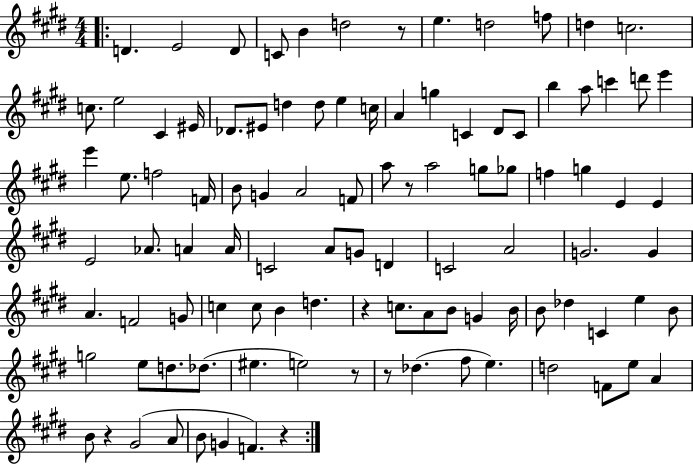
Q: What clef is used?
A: treble